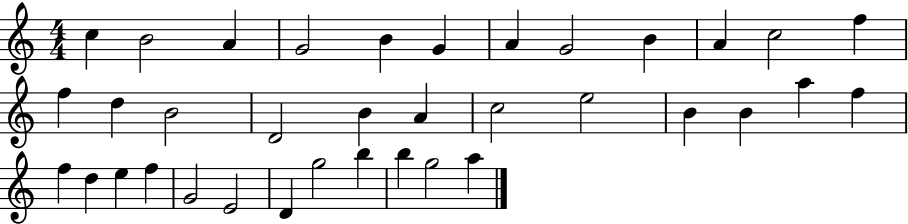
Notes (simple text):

C5/q B4/h A4/q G4/h B4/q G4/q A4/q G4/h B4/q A4/q C5/h F5/q F5/q D5/q B4/h D4/h B4/q A4/q C5/h E5/h B4/q B4/q A5/q F5/q F5/q D5/q E5/q F5/q G4/h E4/h D4/q G5/h B5/q B5/q G5/h A5/q